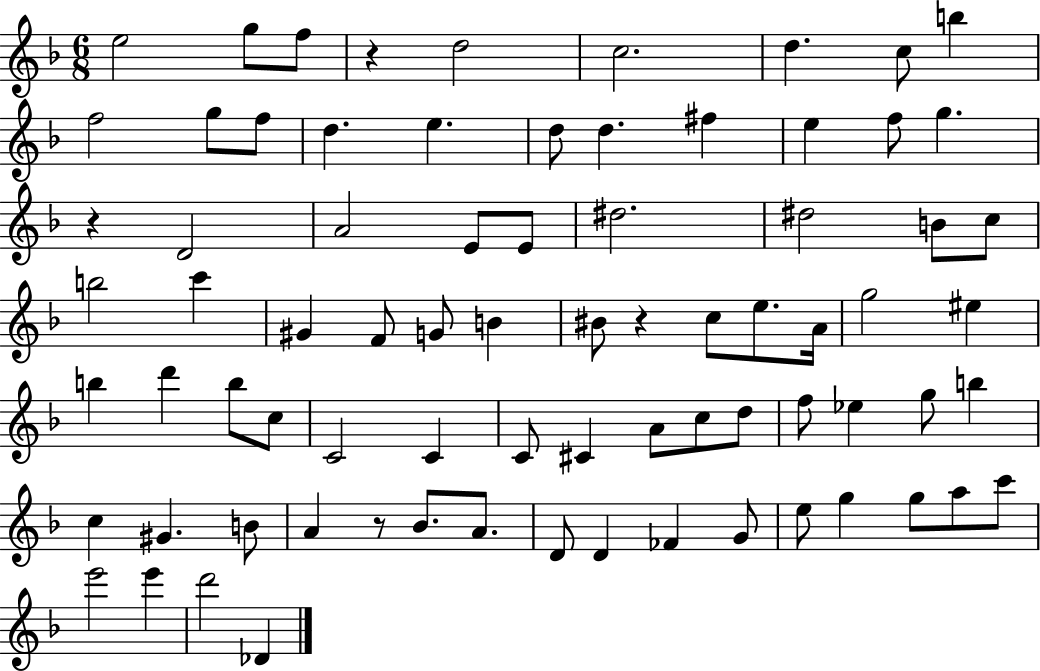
{
  \clef treble
  \numericTimeSignature
  \time 6/8
  \key f \major
  e''2 g''8 f''8 | r4 d''2 | c''2. | d''4. c''8 b''4 | \break f''2 g''8 f''8 | d''4. e''4. | d''8 d''4. fis''4 | e''4 f''8 g''4. | \break r4 d'2 | a'2 e'8 e'8 | dis''2. | dis''2 b'8 c''8 | \break b''2 c'''4 | gis'4 f'8 g'8 b'4 | bis'8 r4 c''8 e''8. a'16 | g''2 eis''4 | \break b''4 d'''4 b''8 c''8 | c'2 c'4 | c'8 cis'4 a'8 c''8 d''8 | f''8 ees''4 g''8 b''4 | \break c''4 gis'4. b'8 | a'4 r8 bes'8. a'8. | d'8 d'4 fes'4 g'8 | e''8 g''4 g''8 a''8 c'''8 | \break e'''2 e'''4 | d'''2 des'4 | \bar "|."
}